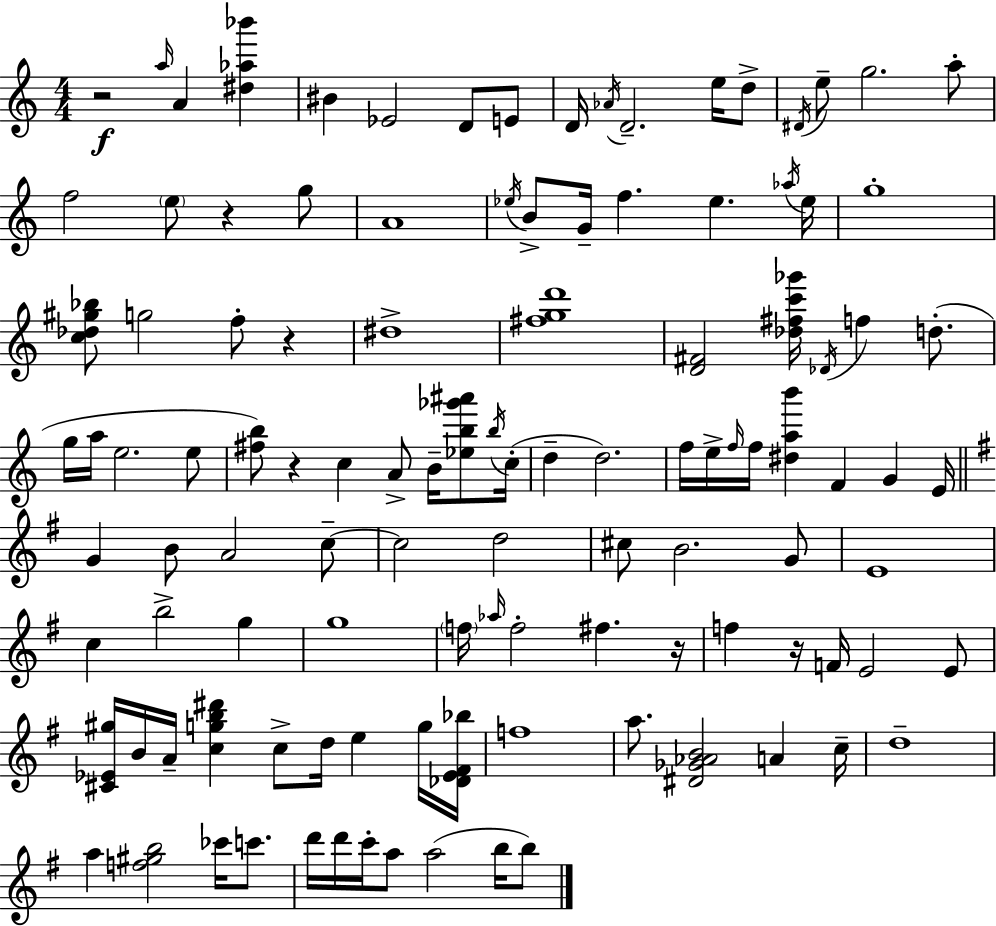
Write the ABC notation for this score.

X:1
T:
M:4/4
L:1/8
K:Am
!f!z4 {a/2} A2 [^d_a_b']2 | ^B2 _E4 D =E | D/2 {/_A/2} !tenuto!D6 e/2 !accent!d | {/^D/2} !tenuto!e g6 .a |
f4 e z2 g | A8 | {/_e/2} !accent!B !tenuto!G/2 f3 _e3 {/_a/2} _e/2 | .g8 |
[c_d^g_b] =g4 .f z2 | !accent!^d8 | [^fgd']8 | [D^F]4 [_d^fc'_g']/2 {/_D/2} =f2 (.=d3/2 |
g/2 a/2 e6 e | [^fb]) z2 c2 !accent!A !tenuto!B/2 [_eb_g'^a'] {/b/2} (.c/2 | !tenuto!d2 d6) | f/2 !accent!e/2 {f/2} f/2 [^dab']2 F2 G2 E/2 ||
K:Em
G2 B A4 !tenuto!c- | c4 d4 | ^c B6 G | E8 |
c2 !accent!b4 g2 | g8 | =f/2 {_a/2} .=f4 ^f3 z/2 | =f2 z/2 =F/2 E4 E |
[^C_E^g]/2 B/2 !tenuto!A/2 [=c=gb^d']2 !accent!=c =d/2 =e2 =g/2 [_D_EF_b]/2 | =f8 | a3/2 [^D_G_AB]4 =A2 !tenuto!c/2 | !tenuto!d8 |
a2 [=f^gb]4 _c'/2 =c'3/2 | d'/2 d'/2 .c'/2 a (a4 b/2 b) |]